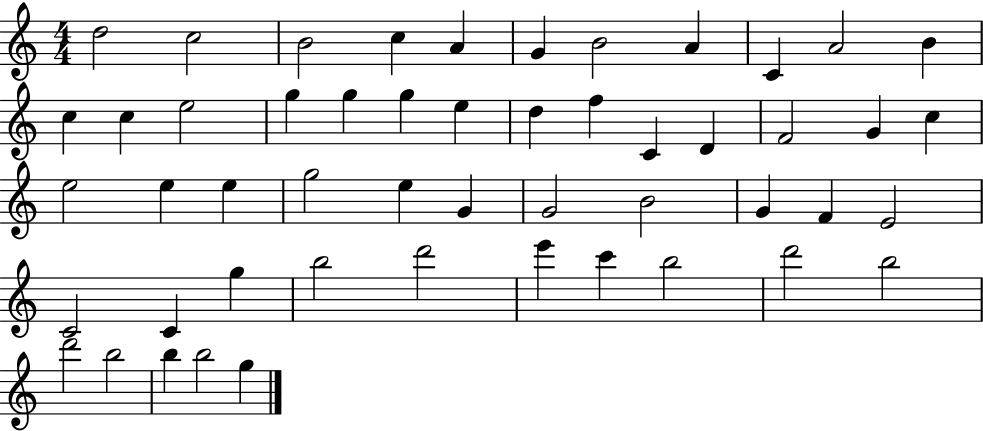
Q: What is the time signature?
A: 4/4